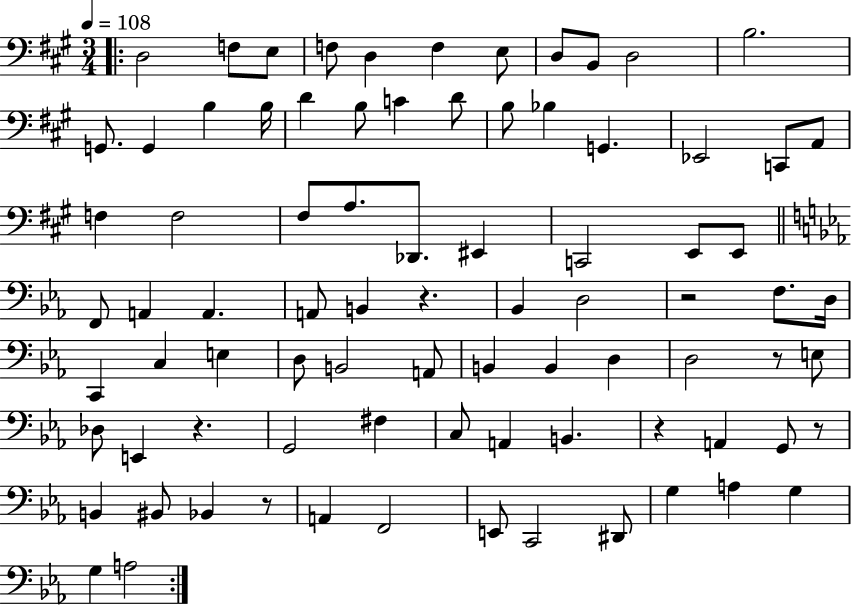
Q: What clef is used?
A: bass